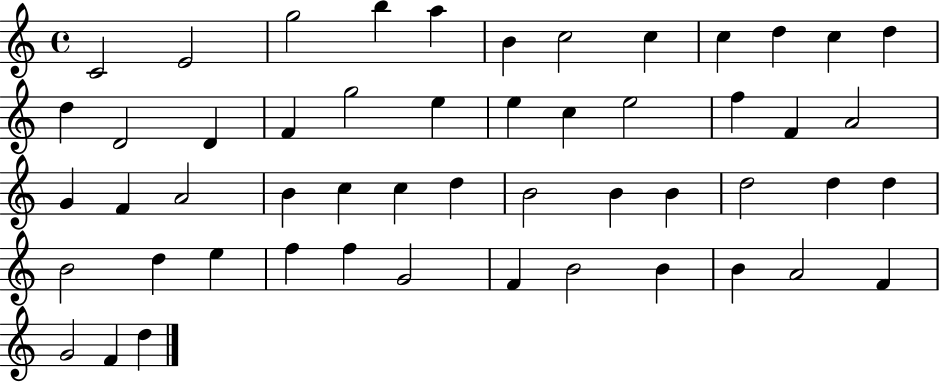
X:1
T:
M:C
L:1/8
K:C
C4 E4 | g4 b2 a2 | B2 c4 c2 | c2 d2 c2 d2 |
d2 D4 D2 | F2 g4 e2 | e2 c2 e4 | f2 F2 A4 |
G2 F2 A4 | B2 c2 c2 d2 | B4 B2 B2 | d4 d2 d2 |
B4 d2 e2 | f2 f2 G4 | F2 B4 B2 | B2 A4 F2 |
G4 F2 d2 |]